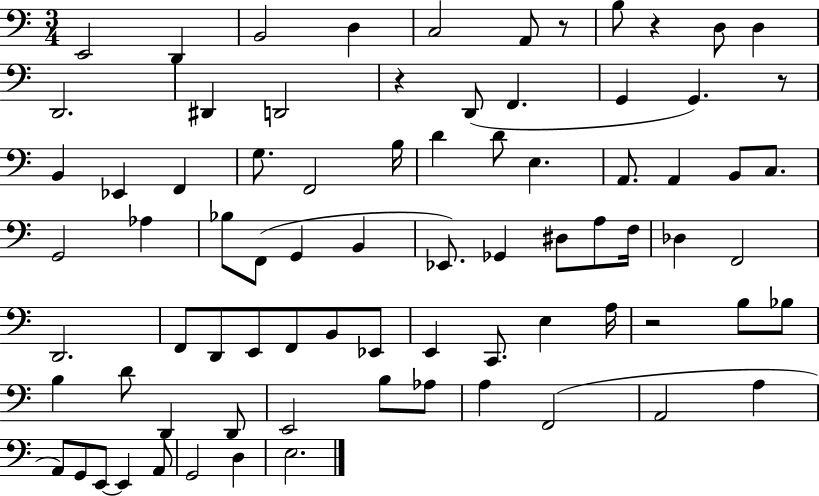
X:1
T:
M:3/4
L:1/8
K:C clef=bass
E,,4 D,,2 | B,,4 D,2 | C,4 A,, z | B, z2 D, D,2 |
D,,6 | ^D,,2 =D,,4 | z2 (D,, F,,3 | G,,2 G,,3) z |
B,,2 _E,,2 F,,2 | G,3/2 F,,4 B,/2 | D2 D E,3 | A,,3/2 A,,2 B,, C,3/2 |
G,,4 _A,2 | _B, (F,, G,,2 =B,,2 | _E,,3/2) _G,,2 ^D, A, F,/2 | _D,2 F,,4 |
D,,6 | F,, D,, E,, F,, B,, _E,, | E,,2 C,,3/2 E,2 A,/2 | z4 B, _B, |
B,2 D D,,2 D,, | E,,4 B, _A, | A,2 (F,,4 | A,,4 A,2 |
A,,) G,, E,,- E,,2 A,, | G,,4 D,2 | E,6 |]